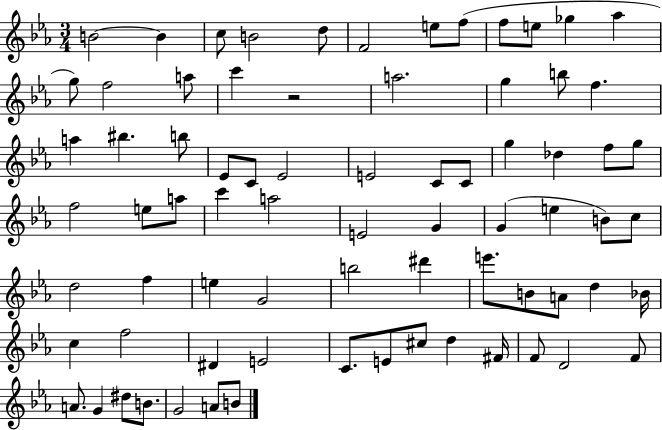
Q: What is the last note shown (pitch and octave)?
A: B4